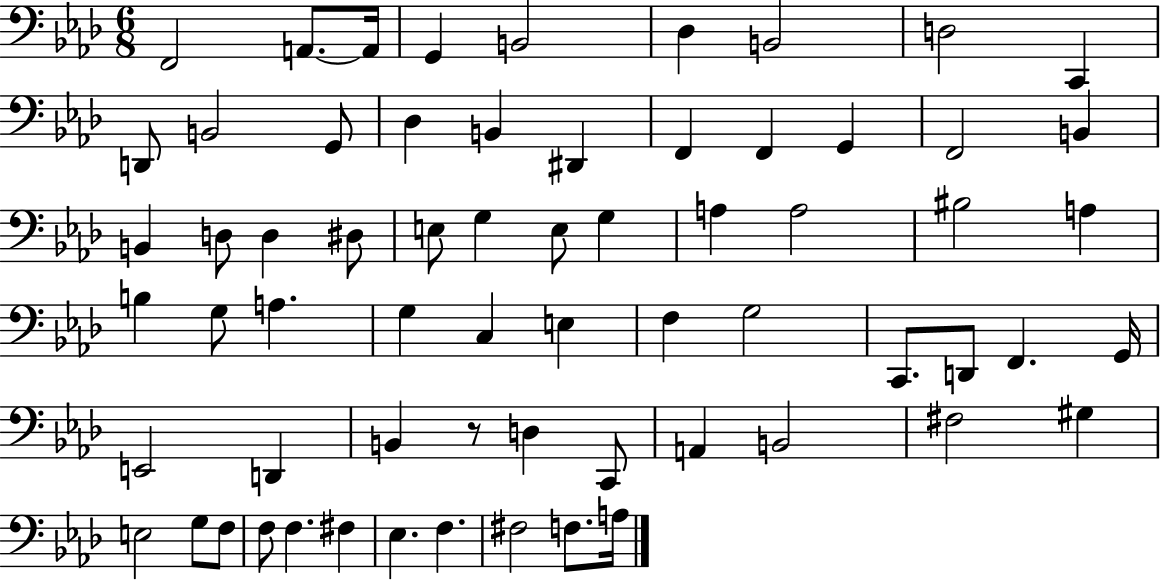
X:1
T:
M:6/8
L:1/8
K:Ab clef=bass
F,,4 =A,,3/2- =A,,/2 | G,,2 =B,,4 | D,2 =B,,4 | =D,4 C,,2 |
=D,, =B,,4 G,, | D,2 =B,,2 ^D,,2 | F,,2 F,,2 G,,2 | F,,4 =B,,2 |
=B,,2 =D, =D,2 ^D, | =E, G,2 =E, G,2 | =A,2 =A,4 | ^B,4 =A,2 |
=B,2 G, =A,3 | G,2 C,2 =E,2 | F,2 G,4 | C,,3/2 =D,, F,,3 G,,/2 |
=E,,4 =D,,2 | =B,,2 z =D,2 C,, | =A,,2 =B,,4 | ^F,4 ^G,2 |
=E,4 G, F, | F, F,3 ^F,2 | E,3 F,3 | ^F,4 =F,3/2 =A,/2 |]